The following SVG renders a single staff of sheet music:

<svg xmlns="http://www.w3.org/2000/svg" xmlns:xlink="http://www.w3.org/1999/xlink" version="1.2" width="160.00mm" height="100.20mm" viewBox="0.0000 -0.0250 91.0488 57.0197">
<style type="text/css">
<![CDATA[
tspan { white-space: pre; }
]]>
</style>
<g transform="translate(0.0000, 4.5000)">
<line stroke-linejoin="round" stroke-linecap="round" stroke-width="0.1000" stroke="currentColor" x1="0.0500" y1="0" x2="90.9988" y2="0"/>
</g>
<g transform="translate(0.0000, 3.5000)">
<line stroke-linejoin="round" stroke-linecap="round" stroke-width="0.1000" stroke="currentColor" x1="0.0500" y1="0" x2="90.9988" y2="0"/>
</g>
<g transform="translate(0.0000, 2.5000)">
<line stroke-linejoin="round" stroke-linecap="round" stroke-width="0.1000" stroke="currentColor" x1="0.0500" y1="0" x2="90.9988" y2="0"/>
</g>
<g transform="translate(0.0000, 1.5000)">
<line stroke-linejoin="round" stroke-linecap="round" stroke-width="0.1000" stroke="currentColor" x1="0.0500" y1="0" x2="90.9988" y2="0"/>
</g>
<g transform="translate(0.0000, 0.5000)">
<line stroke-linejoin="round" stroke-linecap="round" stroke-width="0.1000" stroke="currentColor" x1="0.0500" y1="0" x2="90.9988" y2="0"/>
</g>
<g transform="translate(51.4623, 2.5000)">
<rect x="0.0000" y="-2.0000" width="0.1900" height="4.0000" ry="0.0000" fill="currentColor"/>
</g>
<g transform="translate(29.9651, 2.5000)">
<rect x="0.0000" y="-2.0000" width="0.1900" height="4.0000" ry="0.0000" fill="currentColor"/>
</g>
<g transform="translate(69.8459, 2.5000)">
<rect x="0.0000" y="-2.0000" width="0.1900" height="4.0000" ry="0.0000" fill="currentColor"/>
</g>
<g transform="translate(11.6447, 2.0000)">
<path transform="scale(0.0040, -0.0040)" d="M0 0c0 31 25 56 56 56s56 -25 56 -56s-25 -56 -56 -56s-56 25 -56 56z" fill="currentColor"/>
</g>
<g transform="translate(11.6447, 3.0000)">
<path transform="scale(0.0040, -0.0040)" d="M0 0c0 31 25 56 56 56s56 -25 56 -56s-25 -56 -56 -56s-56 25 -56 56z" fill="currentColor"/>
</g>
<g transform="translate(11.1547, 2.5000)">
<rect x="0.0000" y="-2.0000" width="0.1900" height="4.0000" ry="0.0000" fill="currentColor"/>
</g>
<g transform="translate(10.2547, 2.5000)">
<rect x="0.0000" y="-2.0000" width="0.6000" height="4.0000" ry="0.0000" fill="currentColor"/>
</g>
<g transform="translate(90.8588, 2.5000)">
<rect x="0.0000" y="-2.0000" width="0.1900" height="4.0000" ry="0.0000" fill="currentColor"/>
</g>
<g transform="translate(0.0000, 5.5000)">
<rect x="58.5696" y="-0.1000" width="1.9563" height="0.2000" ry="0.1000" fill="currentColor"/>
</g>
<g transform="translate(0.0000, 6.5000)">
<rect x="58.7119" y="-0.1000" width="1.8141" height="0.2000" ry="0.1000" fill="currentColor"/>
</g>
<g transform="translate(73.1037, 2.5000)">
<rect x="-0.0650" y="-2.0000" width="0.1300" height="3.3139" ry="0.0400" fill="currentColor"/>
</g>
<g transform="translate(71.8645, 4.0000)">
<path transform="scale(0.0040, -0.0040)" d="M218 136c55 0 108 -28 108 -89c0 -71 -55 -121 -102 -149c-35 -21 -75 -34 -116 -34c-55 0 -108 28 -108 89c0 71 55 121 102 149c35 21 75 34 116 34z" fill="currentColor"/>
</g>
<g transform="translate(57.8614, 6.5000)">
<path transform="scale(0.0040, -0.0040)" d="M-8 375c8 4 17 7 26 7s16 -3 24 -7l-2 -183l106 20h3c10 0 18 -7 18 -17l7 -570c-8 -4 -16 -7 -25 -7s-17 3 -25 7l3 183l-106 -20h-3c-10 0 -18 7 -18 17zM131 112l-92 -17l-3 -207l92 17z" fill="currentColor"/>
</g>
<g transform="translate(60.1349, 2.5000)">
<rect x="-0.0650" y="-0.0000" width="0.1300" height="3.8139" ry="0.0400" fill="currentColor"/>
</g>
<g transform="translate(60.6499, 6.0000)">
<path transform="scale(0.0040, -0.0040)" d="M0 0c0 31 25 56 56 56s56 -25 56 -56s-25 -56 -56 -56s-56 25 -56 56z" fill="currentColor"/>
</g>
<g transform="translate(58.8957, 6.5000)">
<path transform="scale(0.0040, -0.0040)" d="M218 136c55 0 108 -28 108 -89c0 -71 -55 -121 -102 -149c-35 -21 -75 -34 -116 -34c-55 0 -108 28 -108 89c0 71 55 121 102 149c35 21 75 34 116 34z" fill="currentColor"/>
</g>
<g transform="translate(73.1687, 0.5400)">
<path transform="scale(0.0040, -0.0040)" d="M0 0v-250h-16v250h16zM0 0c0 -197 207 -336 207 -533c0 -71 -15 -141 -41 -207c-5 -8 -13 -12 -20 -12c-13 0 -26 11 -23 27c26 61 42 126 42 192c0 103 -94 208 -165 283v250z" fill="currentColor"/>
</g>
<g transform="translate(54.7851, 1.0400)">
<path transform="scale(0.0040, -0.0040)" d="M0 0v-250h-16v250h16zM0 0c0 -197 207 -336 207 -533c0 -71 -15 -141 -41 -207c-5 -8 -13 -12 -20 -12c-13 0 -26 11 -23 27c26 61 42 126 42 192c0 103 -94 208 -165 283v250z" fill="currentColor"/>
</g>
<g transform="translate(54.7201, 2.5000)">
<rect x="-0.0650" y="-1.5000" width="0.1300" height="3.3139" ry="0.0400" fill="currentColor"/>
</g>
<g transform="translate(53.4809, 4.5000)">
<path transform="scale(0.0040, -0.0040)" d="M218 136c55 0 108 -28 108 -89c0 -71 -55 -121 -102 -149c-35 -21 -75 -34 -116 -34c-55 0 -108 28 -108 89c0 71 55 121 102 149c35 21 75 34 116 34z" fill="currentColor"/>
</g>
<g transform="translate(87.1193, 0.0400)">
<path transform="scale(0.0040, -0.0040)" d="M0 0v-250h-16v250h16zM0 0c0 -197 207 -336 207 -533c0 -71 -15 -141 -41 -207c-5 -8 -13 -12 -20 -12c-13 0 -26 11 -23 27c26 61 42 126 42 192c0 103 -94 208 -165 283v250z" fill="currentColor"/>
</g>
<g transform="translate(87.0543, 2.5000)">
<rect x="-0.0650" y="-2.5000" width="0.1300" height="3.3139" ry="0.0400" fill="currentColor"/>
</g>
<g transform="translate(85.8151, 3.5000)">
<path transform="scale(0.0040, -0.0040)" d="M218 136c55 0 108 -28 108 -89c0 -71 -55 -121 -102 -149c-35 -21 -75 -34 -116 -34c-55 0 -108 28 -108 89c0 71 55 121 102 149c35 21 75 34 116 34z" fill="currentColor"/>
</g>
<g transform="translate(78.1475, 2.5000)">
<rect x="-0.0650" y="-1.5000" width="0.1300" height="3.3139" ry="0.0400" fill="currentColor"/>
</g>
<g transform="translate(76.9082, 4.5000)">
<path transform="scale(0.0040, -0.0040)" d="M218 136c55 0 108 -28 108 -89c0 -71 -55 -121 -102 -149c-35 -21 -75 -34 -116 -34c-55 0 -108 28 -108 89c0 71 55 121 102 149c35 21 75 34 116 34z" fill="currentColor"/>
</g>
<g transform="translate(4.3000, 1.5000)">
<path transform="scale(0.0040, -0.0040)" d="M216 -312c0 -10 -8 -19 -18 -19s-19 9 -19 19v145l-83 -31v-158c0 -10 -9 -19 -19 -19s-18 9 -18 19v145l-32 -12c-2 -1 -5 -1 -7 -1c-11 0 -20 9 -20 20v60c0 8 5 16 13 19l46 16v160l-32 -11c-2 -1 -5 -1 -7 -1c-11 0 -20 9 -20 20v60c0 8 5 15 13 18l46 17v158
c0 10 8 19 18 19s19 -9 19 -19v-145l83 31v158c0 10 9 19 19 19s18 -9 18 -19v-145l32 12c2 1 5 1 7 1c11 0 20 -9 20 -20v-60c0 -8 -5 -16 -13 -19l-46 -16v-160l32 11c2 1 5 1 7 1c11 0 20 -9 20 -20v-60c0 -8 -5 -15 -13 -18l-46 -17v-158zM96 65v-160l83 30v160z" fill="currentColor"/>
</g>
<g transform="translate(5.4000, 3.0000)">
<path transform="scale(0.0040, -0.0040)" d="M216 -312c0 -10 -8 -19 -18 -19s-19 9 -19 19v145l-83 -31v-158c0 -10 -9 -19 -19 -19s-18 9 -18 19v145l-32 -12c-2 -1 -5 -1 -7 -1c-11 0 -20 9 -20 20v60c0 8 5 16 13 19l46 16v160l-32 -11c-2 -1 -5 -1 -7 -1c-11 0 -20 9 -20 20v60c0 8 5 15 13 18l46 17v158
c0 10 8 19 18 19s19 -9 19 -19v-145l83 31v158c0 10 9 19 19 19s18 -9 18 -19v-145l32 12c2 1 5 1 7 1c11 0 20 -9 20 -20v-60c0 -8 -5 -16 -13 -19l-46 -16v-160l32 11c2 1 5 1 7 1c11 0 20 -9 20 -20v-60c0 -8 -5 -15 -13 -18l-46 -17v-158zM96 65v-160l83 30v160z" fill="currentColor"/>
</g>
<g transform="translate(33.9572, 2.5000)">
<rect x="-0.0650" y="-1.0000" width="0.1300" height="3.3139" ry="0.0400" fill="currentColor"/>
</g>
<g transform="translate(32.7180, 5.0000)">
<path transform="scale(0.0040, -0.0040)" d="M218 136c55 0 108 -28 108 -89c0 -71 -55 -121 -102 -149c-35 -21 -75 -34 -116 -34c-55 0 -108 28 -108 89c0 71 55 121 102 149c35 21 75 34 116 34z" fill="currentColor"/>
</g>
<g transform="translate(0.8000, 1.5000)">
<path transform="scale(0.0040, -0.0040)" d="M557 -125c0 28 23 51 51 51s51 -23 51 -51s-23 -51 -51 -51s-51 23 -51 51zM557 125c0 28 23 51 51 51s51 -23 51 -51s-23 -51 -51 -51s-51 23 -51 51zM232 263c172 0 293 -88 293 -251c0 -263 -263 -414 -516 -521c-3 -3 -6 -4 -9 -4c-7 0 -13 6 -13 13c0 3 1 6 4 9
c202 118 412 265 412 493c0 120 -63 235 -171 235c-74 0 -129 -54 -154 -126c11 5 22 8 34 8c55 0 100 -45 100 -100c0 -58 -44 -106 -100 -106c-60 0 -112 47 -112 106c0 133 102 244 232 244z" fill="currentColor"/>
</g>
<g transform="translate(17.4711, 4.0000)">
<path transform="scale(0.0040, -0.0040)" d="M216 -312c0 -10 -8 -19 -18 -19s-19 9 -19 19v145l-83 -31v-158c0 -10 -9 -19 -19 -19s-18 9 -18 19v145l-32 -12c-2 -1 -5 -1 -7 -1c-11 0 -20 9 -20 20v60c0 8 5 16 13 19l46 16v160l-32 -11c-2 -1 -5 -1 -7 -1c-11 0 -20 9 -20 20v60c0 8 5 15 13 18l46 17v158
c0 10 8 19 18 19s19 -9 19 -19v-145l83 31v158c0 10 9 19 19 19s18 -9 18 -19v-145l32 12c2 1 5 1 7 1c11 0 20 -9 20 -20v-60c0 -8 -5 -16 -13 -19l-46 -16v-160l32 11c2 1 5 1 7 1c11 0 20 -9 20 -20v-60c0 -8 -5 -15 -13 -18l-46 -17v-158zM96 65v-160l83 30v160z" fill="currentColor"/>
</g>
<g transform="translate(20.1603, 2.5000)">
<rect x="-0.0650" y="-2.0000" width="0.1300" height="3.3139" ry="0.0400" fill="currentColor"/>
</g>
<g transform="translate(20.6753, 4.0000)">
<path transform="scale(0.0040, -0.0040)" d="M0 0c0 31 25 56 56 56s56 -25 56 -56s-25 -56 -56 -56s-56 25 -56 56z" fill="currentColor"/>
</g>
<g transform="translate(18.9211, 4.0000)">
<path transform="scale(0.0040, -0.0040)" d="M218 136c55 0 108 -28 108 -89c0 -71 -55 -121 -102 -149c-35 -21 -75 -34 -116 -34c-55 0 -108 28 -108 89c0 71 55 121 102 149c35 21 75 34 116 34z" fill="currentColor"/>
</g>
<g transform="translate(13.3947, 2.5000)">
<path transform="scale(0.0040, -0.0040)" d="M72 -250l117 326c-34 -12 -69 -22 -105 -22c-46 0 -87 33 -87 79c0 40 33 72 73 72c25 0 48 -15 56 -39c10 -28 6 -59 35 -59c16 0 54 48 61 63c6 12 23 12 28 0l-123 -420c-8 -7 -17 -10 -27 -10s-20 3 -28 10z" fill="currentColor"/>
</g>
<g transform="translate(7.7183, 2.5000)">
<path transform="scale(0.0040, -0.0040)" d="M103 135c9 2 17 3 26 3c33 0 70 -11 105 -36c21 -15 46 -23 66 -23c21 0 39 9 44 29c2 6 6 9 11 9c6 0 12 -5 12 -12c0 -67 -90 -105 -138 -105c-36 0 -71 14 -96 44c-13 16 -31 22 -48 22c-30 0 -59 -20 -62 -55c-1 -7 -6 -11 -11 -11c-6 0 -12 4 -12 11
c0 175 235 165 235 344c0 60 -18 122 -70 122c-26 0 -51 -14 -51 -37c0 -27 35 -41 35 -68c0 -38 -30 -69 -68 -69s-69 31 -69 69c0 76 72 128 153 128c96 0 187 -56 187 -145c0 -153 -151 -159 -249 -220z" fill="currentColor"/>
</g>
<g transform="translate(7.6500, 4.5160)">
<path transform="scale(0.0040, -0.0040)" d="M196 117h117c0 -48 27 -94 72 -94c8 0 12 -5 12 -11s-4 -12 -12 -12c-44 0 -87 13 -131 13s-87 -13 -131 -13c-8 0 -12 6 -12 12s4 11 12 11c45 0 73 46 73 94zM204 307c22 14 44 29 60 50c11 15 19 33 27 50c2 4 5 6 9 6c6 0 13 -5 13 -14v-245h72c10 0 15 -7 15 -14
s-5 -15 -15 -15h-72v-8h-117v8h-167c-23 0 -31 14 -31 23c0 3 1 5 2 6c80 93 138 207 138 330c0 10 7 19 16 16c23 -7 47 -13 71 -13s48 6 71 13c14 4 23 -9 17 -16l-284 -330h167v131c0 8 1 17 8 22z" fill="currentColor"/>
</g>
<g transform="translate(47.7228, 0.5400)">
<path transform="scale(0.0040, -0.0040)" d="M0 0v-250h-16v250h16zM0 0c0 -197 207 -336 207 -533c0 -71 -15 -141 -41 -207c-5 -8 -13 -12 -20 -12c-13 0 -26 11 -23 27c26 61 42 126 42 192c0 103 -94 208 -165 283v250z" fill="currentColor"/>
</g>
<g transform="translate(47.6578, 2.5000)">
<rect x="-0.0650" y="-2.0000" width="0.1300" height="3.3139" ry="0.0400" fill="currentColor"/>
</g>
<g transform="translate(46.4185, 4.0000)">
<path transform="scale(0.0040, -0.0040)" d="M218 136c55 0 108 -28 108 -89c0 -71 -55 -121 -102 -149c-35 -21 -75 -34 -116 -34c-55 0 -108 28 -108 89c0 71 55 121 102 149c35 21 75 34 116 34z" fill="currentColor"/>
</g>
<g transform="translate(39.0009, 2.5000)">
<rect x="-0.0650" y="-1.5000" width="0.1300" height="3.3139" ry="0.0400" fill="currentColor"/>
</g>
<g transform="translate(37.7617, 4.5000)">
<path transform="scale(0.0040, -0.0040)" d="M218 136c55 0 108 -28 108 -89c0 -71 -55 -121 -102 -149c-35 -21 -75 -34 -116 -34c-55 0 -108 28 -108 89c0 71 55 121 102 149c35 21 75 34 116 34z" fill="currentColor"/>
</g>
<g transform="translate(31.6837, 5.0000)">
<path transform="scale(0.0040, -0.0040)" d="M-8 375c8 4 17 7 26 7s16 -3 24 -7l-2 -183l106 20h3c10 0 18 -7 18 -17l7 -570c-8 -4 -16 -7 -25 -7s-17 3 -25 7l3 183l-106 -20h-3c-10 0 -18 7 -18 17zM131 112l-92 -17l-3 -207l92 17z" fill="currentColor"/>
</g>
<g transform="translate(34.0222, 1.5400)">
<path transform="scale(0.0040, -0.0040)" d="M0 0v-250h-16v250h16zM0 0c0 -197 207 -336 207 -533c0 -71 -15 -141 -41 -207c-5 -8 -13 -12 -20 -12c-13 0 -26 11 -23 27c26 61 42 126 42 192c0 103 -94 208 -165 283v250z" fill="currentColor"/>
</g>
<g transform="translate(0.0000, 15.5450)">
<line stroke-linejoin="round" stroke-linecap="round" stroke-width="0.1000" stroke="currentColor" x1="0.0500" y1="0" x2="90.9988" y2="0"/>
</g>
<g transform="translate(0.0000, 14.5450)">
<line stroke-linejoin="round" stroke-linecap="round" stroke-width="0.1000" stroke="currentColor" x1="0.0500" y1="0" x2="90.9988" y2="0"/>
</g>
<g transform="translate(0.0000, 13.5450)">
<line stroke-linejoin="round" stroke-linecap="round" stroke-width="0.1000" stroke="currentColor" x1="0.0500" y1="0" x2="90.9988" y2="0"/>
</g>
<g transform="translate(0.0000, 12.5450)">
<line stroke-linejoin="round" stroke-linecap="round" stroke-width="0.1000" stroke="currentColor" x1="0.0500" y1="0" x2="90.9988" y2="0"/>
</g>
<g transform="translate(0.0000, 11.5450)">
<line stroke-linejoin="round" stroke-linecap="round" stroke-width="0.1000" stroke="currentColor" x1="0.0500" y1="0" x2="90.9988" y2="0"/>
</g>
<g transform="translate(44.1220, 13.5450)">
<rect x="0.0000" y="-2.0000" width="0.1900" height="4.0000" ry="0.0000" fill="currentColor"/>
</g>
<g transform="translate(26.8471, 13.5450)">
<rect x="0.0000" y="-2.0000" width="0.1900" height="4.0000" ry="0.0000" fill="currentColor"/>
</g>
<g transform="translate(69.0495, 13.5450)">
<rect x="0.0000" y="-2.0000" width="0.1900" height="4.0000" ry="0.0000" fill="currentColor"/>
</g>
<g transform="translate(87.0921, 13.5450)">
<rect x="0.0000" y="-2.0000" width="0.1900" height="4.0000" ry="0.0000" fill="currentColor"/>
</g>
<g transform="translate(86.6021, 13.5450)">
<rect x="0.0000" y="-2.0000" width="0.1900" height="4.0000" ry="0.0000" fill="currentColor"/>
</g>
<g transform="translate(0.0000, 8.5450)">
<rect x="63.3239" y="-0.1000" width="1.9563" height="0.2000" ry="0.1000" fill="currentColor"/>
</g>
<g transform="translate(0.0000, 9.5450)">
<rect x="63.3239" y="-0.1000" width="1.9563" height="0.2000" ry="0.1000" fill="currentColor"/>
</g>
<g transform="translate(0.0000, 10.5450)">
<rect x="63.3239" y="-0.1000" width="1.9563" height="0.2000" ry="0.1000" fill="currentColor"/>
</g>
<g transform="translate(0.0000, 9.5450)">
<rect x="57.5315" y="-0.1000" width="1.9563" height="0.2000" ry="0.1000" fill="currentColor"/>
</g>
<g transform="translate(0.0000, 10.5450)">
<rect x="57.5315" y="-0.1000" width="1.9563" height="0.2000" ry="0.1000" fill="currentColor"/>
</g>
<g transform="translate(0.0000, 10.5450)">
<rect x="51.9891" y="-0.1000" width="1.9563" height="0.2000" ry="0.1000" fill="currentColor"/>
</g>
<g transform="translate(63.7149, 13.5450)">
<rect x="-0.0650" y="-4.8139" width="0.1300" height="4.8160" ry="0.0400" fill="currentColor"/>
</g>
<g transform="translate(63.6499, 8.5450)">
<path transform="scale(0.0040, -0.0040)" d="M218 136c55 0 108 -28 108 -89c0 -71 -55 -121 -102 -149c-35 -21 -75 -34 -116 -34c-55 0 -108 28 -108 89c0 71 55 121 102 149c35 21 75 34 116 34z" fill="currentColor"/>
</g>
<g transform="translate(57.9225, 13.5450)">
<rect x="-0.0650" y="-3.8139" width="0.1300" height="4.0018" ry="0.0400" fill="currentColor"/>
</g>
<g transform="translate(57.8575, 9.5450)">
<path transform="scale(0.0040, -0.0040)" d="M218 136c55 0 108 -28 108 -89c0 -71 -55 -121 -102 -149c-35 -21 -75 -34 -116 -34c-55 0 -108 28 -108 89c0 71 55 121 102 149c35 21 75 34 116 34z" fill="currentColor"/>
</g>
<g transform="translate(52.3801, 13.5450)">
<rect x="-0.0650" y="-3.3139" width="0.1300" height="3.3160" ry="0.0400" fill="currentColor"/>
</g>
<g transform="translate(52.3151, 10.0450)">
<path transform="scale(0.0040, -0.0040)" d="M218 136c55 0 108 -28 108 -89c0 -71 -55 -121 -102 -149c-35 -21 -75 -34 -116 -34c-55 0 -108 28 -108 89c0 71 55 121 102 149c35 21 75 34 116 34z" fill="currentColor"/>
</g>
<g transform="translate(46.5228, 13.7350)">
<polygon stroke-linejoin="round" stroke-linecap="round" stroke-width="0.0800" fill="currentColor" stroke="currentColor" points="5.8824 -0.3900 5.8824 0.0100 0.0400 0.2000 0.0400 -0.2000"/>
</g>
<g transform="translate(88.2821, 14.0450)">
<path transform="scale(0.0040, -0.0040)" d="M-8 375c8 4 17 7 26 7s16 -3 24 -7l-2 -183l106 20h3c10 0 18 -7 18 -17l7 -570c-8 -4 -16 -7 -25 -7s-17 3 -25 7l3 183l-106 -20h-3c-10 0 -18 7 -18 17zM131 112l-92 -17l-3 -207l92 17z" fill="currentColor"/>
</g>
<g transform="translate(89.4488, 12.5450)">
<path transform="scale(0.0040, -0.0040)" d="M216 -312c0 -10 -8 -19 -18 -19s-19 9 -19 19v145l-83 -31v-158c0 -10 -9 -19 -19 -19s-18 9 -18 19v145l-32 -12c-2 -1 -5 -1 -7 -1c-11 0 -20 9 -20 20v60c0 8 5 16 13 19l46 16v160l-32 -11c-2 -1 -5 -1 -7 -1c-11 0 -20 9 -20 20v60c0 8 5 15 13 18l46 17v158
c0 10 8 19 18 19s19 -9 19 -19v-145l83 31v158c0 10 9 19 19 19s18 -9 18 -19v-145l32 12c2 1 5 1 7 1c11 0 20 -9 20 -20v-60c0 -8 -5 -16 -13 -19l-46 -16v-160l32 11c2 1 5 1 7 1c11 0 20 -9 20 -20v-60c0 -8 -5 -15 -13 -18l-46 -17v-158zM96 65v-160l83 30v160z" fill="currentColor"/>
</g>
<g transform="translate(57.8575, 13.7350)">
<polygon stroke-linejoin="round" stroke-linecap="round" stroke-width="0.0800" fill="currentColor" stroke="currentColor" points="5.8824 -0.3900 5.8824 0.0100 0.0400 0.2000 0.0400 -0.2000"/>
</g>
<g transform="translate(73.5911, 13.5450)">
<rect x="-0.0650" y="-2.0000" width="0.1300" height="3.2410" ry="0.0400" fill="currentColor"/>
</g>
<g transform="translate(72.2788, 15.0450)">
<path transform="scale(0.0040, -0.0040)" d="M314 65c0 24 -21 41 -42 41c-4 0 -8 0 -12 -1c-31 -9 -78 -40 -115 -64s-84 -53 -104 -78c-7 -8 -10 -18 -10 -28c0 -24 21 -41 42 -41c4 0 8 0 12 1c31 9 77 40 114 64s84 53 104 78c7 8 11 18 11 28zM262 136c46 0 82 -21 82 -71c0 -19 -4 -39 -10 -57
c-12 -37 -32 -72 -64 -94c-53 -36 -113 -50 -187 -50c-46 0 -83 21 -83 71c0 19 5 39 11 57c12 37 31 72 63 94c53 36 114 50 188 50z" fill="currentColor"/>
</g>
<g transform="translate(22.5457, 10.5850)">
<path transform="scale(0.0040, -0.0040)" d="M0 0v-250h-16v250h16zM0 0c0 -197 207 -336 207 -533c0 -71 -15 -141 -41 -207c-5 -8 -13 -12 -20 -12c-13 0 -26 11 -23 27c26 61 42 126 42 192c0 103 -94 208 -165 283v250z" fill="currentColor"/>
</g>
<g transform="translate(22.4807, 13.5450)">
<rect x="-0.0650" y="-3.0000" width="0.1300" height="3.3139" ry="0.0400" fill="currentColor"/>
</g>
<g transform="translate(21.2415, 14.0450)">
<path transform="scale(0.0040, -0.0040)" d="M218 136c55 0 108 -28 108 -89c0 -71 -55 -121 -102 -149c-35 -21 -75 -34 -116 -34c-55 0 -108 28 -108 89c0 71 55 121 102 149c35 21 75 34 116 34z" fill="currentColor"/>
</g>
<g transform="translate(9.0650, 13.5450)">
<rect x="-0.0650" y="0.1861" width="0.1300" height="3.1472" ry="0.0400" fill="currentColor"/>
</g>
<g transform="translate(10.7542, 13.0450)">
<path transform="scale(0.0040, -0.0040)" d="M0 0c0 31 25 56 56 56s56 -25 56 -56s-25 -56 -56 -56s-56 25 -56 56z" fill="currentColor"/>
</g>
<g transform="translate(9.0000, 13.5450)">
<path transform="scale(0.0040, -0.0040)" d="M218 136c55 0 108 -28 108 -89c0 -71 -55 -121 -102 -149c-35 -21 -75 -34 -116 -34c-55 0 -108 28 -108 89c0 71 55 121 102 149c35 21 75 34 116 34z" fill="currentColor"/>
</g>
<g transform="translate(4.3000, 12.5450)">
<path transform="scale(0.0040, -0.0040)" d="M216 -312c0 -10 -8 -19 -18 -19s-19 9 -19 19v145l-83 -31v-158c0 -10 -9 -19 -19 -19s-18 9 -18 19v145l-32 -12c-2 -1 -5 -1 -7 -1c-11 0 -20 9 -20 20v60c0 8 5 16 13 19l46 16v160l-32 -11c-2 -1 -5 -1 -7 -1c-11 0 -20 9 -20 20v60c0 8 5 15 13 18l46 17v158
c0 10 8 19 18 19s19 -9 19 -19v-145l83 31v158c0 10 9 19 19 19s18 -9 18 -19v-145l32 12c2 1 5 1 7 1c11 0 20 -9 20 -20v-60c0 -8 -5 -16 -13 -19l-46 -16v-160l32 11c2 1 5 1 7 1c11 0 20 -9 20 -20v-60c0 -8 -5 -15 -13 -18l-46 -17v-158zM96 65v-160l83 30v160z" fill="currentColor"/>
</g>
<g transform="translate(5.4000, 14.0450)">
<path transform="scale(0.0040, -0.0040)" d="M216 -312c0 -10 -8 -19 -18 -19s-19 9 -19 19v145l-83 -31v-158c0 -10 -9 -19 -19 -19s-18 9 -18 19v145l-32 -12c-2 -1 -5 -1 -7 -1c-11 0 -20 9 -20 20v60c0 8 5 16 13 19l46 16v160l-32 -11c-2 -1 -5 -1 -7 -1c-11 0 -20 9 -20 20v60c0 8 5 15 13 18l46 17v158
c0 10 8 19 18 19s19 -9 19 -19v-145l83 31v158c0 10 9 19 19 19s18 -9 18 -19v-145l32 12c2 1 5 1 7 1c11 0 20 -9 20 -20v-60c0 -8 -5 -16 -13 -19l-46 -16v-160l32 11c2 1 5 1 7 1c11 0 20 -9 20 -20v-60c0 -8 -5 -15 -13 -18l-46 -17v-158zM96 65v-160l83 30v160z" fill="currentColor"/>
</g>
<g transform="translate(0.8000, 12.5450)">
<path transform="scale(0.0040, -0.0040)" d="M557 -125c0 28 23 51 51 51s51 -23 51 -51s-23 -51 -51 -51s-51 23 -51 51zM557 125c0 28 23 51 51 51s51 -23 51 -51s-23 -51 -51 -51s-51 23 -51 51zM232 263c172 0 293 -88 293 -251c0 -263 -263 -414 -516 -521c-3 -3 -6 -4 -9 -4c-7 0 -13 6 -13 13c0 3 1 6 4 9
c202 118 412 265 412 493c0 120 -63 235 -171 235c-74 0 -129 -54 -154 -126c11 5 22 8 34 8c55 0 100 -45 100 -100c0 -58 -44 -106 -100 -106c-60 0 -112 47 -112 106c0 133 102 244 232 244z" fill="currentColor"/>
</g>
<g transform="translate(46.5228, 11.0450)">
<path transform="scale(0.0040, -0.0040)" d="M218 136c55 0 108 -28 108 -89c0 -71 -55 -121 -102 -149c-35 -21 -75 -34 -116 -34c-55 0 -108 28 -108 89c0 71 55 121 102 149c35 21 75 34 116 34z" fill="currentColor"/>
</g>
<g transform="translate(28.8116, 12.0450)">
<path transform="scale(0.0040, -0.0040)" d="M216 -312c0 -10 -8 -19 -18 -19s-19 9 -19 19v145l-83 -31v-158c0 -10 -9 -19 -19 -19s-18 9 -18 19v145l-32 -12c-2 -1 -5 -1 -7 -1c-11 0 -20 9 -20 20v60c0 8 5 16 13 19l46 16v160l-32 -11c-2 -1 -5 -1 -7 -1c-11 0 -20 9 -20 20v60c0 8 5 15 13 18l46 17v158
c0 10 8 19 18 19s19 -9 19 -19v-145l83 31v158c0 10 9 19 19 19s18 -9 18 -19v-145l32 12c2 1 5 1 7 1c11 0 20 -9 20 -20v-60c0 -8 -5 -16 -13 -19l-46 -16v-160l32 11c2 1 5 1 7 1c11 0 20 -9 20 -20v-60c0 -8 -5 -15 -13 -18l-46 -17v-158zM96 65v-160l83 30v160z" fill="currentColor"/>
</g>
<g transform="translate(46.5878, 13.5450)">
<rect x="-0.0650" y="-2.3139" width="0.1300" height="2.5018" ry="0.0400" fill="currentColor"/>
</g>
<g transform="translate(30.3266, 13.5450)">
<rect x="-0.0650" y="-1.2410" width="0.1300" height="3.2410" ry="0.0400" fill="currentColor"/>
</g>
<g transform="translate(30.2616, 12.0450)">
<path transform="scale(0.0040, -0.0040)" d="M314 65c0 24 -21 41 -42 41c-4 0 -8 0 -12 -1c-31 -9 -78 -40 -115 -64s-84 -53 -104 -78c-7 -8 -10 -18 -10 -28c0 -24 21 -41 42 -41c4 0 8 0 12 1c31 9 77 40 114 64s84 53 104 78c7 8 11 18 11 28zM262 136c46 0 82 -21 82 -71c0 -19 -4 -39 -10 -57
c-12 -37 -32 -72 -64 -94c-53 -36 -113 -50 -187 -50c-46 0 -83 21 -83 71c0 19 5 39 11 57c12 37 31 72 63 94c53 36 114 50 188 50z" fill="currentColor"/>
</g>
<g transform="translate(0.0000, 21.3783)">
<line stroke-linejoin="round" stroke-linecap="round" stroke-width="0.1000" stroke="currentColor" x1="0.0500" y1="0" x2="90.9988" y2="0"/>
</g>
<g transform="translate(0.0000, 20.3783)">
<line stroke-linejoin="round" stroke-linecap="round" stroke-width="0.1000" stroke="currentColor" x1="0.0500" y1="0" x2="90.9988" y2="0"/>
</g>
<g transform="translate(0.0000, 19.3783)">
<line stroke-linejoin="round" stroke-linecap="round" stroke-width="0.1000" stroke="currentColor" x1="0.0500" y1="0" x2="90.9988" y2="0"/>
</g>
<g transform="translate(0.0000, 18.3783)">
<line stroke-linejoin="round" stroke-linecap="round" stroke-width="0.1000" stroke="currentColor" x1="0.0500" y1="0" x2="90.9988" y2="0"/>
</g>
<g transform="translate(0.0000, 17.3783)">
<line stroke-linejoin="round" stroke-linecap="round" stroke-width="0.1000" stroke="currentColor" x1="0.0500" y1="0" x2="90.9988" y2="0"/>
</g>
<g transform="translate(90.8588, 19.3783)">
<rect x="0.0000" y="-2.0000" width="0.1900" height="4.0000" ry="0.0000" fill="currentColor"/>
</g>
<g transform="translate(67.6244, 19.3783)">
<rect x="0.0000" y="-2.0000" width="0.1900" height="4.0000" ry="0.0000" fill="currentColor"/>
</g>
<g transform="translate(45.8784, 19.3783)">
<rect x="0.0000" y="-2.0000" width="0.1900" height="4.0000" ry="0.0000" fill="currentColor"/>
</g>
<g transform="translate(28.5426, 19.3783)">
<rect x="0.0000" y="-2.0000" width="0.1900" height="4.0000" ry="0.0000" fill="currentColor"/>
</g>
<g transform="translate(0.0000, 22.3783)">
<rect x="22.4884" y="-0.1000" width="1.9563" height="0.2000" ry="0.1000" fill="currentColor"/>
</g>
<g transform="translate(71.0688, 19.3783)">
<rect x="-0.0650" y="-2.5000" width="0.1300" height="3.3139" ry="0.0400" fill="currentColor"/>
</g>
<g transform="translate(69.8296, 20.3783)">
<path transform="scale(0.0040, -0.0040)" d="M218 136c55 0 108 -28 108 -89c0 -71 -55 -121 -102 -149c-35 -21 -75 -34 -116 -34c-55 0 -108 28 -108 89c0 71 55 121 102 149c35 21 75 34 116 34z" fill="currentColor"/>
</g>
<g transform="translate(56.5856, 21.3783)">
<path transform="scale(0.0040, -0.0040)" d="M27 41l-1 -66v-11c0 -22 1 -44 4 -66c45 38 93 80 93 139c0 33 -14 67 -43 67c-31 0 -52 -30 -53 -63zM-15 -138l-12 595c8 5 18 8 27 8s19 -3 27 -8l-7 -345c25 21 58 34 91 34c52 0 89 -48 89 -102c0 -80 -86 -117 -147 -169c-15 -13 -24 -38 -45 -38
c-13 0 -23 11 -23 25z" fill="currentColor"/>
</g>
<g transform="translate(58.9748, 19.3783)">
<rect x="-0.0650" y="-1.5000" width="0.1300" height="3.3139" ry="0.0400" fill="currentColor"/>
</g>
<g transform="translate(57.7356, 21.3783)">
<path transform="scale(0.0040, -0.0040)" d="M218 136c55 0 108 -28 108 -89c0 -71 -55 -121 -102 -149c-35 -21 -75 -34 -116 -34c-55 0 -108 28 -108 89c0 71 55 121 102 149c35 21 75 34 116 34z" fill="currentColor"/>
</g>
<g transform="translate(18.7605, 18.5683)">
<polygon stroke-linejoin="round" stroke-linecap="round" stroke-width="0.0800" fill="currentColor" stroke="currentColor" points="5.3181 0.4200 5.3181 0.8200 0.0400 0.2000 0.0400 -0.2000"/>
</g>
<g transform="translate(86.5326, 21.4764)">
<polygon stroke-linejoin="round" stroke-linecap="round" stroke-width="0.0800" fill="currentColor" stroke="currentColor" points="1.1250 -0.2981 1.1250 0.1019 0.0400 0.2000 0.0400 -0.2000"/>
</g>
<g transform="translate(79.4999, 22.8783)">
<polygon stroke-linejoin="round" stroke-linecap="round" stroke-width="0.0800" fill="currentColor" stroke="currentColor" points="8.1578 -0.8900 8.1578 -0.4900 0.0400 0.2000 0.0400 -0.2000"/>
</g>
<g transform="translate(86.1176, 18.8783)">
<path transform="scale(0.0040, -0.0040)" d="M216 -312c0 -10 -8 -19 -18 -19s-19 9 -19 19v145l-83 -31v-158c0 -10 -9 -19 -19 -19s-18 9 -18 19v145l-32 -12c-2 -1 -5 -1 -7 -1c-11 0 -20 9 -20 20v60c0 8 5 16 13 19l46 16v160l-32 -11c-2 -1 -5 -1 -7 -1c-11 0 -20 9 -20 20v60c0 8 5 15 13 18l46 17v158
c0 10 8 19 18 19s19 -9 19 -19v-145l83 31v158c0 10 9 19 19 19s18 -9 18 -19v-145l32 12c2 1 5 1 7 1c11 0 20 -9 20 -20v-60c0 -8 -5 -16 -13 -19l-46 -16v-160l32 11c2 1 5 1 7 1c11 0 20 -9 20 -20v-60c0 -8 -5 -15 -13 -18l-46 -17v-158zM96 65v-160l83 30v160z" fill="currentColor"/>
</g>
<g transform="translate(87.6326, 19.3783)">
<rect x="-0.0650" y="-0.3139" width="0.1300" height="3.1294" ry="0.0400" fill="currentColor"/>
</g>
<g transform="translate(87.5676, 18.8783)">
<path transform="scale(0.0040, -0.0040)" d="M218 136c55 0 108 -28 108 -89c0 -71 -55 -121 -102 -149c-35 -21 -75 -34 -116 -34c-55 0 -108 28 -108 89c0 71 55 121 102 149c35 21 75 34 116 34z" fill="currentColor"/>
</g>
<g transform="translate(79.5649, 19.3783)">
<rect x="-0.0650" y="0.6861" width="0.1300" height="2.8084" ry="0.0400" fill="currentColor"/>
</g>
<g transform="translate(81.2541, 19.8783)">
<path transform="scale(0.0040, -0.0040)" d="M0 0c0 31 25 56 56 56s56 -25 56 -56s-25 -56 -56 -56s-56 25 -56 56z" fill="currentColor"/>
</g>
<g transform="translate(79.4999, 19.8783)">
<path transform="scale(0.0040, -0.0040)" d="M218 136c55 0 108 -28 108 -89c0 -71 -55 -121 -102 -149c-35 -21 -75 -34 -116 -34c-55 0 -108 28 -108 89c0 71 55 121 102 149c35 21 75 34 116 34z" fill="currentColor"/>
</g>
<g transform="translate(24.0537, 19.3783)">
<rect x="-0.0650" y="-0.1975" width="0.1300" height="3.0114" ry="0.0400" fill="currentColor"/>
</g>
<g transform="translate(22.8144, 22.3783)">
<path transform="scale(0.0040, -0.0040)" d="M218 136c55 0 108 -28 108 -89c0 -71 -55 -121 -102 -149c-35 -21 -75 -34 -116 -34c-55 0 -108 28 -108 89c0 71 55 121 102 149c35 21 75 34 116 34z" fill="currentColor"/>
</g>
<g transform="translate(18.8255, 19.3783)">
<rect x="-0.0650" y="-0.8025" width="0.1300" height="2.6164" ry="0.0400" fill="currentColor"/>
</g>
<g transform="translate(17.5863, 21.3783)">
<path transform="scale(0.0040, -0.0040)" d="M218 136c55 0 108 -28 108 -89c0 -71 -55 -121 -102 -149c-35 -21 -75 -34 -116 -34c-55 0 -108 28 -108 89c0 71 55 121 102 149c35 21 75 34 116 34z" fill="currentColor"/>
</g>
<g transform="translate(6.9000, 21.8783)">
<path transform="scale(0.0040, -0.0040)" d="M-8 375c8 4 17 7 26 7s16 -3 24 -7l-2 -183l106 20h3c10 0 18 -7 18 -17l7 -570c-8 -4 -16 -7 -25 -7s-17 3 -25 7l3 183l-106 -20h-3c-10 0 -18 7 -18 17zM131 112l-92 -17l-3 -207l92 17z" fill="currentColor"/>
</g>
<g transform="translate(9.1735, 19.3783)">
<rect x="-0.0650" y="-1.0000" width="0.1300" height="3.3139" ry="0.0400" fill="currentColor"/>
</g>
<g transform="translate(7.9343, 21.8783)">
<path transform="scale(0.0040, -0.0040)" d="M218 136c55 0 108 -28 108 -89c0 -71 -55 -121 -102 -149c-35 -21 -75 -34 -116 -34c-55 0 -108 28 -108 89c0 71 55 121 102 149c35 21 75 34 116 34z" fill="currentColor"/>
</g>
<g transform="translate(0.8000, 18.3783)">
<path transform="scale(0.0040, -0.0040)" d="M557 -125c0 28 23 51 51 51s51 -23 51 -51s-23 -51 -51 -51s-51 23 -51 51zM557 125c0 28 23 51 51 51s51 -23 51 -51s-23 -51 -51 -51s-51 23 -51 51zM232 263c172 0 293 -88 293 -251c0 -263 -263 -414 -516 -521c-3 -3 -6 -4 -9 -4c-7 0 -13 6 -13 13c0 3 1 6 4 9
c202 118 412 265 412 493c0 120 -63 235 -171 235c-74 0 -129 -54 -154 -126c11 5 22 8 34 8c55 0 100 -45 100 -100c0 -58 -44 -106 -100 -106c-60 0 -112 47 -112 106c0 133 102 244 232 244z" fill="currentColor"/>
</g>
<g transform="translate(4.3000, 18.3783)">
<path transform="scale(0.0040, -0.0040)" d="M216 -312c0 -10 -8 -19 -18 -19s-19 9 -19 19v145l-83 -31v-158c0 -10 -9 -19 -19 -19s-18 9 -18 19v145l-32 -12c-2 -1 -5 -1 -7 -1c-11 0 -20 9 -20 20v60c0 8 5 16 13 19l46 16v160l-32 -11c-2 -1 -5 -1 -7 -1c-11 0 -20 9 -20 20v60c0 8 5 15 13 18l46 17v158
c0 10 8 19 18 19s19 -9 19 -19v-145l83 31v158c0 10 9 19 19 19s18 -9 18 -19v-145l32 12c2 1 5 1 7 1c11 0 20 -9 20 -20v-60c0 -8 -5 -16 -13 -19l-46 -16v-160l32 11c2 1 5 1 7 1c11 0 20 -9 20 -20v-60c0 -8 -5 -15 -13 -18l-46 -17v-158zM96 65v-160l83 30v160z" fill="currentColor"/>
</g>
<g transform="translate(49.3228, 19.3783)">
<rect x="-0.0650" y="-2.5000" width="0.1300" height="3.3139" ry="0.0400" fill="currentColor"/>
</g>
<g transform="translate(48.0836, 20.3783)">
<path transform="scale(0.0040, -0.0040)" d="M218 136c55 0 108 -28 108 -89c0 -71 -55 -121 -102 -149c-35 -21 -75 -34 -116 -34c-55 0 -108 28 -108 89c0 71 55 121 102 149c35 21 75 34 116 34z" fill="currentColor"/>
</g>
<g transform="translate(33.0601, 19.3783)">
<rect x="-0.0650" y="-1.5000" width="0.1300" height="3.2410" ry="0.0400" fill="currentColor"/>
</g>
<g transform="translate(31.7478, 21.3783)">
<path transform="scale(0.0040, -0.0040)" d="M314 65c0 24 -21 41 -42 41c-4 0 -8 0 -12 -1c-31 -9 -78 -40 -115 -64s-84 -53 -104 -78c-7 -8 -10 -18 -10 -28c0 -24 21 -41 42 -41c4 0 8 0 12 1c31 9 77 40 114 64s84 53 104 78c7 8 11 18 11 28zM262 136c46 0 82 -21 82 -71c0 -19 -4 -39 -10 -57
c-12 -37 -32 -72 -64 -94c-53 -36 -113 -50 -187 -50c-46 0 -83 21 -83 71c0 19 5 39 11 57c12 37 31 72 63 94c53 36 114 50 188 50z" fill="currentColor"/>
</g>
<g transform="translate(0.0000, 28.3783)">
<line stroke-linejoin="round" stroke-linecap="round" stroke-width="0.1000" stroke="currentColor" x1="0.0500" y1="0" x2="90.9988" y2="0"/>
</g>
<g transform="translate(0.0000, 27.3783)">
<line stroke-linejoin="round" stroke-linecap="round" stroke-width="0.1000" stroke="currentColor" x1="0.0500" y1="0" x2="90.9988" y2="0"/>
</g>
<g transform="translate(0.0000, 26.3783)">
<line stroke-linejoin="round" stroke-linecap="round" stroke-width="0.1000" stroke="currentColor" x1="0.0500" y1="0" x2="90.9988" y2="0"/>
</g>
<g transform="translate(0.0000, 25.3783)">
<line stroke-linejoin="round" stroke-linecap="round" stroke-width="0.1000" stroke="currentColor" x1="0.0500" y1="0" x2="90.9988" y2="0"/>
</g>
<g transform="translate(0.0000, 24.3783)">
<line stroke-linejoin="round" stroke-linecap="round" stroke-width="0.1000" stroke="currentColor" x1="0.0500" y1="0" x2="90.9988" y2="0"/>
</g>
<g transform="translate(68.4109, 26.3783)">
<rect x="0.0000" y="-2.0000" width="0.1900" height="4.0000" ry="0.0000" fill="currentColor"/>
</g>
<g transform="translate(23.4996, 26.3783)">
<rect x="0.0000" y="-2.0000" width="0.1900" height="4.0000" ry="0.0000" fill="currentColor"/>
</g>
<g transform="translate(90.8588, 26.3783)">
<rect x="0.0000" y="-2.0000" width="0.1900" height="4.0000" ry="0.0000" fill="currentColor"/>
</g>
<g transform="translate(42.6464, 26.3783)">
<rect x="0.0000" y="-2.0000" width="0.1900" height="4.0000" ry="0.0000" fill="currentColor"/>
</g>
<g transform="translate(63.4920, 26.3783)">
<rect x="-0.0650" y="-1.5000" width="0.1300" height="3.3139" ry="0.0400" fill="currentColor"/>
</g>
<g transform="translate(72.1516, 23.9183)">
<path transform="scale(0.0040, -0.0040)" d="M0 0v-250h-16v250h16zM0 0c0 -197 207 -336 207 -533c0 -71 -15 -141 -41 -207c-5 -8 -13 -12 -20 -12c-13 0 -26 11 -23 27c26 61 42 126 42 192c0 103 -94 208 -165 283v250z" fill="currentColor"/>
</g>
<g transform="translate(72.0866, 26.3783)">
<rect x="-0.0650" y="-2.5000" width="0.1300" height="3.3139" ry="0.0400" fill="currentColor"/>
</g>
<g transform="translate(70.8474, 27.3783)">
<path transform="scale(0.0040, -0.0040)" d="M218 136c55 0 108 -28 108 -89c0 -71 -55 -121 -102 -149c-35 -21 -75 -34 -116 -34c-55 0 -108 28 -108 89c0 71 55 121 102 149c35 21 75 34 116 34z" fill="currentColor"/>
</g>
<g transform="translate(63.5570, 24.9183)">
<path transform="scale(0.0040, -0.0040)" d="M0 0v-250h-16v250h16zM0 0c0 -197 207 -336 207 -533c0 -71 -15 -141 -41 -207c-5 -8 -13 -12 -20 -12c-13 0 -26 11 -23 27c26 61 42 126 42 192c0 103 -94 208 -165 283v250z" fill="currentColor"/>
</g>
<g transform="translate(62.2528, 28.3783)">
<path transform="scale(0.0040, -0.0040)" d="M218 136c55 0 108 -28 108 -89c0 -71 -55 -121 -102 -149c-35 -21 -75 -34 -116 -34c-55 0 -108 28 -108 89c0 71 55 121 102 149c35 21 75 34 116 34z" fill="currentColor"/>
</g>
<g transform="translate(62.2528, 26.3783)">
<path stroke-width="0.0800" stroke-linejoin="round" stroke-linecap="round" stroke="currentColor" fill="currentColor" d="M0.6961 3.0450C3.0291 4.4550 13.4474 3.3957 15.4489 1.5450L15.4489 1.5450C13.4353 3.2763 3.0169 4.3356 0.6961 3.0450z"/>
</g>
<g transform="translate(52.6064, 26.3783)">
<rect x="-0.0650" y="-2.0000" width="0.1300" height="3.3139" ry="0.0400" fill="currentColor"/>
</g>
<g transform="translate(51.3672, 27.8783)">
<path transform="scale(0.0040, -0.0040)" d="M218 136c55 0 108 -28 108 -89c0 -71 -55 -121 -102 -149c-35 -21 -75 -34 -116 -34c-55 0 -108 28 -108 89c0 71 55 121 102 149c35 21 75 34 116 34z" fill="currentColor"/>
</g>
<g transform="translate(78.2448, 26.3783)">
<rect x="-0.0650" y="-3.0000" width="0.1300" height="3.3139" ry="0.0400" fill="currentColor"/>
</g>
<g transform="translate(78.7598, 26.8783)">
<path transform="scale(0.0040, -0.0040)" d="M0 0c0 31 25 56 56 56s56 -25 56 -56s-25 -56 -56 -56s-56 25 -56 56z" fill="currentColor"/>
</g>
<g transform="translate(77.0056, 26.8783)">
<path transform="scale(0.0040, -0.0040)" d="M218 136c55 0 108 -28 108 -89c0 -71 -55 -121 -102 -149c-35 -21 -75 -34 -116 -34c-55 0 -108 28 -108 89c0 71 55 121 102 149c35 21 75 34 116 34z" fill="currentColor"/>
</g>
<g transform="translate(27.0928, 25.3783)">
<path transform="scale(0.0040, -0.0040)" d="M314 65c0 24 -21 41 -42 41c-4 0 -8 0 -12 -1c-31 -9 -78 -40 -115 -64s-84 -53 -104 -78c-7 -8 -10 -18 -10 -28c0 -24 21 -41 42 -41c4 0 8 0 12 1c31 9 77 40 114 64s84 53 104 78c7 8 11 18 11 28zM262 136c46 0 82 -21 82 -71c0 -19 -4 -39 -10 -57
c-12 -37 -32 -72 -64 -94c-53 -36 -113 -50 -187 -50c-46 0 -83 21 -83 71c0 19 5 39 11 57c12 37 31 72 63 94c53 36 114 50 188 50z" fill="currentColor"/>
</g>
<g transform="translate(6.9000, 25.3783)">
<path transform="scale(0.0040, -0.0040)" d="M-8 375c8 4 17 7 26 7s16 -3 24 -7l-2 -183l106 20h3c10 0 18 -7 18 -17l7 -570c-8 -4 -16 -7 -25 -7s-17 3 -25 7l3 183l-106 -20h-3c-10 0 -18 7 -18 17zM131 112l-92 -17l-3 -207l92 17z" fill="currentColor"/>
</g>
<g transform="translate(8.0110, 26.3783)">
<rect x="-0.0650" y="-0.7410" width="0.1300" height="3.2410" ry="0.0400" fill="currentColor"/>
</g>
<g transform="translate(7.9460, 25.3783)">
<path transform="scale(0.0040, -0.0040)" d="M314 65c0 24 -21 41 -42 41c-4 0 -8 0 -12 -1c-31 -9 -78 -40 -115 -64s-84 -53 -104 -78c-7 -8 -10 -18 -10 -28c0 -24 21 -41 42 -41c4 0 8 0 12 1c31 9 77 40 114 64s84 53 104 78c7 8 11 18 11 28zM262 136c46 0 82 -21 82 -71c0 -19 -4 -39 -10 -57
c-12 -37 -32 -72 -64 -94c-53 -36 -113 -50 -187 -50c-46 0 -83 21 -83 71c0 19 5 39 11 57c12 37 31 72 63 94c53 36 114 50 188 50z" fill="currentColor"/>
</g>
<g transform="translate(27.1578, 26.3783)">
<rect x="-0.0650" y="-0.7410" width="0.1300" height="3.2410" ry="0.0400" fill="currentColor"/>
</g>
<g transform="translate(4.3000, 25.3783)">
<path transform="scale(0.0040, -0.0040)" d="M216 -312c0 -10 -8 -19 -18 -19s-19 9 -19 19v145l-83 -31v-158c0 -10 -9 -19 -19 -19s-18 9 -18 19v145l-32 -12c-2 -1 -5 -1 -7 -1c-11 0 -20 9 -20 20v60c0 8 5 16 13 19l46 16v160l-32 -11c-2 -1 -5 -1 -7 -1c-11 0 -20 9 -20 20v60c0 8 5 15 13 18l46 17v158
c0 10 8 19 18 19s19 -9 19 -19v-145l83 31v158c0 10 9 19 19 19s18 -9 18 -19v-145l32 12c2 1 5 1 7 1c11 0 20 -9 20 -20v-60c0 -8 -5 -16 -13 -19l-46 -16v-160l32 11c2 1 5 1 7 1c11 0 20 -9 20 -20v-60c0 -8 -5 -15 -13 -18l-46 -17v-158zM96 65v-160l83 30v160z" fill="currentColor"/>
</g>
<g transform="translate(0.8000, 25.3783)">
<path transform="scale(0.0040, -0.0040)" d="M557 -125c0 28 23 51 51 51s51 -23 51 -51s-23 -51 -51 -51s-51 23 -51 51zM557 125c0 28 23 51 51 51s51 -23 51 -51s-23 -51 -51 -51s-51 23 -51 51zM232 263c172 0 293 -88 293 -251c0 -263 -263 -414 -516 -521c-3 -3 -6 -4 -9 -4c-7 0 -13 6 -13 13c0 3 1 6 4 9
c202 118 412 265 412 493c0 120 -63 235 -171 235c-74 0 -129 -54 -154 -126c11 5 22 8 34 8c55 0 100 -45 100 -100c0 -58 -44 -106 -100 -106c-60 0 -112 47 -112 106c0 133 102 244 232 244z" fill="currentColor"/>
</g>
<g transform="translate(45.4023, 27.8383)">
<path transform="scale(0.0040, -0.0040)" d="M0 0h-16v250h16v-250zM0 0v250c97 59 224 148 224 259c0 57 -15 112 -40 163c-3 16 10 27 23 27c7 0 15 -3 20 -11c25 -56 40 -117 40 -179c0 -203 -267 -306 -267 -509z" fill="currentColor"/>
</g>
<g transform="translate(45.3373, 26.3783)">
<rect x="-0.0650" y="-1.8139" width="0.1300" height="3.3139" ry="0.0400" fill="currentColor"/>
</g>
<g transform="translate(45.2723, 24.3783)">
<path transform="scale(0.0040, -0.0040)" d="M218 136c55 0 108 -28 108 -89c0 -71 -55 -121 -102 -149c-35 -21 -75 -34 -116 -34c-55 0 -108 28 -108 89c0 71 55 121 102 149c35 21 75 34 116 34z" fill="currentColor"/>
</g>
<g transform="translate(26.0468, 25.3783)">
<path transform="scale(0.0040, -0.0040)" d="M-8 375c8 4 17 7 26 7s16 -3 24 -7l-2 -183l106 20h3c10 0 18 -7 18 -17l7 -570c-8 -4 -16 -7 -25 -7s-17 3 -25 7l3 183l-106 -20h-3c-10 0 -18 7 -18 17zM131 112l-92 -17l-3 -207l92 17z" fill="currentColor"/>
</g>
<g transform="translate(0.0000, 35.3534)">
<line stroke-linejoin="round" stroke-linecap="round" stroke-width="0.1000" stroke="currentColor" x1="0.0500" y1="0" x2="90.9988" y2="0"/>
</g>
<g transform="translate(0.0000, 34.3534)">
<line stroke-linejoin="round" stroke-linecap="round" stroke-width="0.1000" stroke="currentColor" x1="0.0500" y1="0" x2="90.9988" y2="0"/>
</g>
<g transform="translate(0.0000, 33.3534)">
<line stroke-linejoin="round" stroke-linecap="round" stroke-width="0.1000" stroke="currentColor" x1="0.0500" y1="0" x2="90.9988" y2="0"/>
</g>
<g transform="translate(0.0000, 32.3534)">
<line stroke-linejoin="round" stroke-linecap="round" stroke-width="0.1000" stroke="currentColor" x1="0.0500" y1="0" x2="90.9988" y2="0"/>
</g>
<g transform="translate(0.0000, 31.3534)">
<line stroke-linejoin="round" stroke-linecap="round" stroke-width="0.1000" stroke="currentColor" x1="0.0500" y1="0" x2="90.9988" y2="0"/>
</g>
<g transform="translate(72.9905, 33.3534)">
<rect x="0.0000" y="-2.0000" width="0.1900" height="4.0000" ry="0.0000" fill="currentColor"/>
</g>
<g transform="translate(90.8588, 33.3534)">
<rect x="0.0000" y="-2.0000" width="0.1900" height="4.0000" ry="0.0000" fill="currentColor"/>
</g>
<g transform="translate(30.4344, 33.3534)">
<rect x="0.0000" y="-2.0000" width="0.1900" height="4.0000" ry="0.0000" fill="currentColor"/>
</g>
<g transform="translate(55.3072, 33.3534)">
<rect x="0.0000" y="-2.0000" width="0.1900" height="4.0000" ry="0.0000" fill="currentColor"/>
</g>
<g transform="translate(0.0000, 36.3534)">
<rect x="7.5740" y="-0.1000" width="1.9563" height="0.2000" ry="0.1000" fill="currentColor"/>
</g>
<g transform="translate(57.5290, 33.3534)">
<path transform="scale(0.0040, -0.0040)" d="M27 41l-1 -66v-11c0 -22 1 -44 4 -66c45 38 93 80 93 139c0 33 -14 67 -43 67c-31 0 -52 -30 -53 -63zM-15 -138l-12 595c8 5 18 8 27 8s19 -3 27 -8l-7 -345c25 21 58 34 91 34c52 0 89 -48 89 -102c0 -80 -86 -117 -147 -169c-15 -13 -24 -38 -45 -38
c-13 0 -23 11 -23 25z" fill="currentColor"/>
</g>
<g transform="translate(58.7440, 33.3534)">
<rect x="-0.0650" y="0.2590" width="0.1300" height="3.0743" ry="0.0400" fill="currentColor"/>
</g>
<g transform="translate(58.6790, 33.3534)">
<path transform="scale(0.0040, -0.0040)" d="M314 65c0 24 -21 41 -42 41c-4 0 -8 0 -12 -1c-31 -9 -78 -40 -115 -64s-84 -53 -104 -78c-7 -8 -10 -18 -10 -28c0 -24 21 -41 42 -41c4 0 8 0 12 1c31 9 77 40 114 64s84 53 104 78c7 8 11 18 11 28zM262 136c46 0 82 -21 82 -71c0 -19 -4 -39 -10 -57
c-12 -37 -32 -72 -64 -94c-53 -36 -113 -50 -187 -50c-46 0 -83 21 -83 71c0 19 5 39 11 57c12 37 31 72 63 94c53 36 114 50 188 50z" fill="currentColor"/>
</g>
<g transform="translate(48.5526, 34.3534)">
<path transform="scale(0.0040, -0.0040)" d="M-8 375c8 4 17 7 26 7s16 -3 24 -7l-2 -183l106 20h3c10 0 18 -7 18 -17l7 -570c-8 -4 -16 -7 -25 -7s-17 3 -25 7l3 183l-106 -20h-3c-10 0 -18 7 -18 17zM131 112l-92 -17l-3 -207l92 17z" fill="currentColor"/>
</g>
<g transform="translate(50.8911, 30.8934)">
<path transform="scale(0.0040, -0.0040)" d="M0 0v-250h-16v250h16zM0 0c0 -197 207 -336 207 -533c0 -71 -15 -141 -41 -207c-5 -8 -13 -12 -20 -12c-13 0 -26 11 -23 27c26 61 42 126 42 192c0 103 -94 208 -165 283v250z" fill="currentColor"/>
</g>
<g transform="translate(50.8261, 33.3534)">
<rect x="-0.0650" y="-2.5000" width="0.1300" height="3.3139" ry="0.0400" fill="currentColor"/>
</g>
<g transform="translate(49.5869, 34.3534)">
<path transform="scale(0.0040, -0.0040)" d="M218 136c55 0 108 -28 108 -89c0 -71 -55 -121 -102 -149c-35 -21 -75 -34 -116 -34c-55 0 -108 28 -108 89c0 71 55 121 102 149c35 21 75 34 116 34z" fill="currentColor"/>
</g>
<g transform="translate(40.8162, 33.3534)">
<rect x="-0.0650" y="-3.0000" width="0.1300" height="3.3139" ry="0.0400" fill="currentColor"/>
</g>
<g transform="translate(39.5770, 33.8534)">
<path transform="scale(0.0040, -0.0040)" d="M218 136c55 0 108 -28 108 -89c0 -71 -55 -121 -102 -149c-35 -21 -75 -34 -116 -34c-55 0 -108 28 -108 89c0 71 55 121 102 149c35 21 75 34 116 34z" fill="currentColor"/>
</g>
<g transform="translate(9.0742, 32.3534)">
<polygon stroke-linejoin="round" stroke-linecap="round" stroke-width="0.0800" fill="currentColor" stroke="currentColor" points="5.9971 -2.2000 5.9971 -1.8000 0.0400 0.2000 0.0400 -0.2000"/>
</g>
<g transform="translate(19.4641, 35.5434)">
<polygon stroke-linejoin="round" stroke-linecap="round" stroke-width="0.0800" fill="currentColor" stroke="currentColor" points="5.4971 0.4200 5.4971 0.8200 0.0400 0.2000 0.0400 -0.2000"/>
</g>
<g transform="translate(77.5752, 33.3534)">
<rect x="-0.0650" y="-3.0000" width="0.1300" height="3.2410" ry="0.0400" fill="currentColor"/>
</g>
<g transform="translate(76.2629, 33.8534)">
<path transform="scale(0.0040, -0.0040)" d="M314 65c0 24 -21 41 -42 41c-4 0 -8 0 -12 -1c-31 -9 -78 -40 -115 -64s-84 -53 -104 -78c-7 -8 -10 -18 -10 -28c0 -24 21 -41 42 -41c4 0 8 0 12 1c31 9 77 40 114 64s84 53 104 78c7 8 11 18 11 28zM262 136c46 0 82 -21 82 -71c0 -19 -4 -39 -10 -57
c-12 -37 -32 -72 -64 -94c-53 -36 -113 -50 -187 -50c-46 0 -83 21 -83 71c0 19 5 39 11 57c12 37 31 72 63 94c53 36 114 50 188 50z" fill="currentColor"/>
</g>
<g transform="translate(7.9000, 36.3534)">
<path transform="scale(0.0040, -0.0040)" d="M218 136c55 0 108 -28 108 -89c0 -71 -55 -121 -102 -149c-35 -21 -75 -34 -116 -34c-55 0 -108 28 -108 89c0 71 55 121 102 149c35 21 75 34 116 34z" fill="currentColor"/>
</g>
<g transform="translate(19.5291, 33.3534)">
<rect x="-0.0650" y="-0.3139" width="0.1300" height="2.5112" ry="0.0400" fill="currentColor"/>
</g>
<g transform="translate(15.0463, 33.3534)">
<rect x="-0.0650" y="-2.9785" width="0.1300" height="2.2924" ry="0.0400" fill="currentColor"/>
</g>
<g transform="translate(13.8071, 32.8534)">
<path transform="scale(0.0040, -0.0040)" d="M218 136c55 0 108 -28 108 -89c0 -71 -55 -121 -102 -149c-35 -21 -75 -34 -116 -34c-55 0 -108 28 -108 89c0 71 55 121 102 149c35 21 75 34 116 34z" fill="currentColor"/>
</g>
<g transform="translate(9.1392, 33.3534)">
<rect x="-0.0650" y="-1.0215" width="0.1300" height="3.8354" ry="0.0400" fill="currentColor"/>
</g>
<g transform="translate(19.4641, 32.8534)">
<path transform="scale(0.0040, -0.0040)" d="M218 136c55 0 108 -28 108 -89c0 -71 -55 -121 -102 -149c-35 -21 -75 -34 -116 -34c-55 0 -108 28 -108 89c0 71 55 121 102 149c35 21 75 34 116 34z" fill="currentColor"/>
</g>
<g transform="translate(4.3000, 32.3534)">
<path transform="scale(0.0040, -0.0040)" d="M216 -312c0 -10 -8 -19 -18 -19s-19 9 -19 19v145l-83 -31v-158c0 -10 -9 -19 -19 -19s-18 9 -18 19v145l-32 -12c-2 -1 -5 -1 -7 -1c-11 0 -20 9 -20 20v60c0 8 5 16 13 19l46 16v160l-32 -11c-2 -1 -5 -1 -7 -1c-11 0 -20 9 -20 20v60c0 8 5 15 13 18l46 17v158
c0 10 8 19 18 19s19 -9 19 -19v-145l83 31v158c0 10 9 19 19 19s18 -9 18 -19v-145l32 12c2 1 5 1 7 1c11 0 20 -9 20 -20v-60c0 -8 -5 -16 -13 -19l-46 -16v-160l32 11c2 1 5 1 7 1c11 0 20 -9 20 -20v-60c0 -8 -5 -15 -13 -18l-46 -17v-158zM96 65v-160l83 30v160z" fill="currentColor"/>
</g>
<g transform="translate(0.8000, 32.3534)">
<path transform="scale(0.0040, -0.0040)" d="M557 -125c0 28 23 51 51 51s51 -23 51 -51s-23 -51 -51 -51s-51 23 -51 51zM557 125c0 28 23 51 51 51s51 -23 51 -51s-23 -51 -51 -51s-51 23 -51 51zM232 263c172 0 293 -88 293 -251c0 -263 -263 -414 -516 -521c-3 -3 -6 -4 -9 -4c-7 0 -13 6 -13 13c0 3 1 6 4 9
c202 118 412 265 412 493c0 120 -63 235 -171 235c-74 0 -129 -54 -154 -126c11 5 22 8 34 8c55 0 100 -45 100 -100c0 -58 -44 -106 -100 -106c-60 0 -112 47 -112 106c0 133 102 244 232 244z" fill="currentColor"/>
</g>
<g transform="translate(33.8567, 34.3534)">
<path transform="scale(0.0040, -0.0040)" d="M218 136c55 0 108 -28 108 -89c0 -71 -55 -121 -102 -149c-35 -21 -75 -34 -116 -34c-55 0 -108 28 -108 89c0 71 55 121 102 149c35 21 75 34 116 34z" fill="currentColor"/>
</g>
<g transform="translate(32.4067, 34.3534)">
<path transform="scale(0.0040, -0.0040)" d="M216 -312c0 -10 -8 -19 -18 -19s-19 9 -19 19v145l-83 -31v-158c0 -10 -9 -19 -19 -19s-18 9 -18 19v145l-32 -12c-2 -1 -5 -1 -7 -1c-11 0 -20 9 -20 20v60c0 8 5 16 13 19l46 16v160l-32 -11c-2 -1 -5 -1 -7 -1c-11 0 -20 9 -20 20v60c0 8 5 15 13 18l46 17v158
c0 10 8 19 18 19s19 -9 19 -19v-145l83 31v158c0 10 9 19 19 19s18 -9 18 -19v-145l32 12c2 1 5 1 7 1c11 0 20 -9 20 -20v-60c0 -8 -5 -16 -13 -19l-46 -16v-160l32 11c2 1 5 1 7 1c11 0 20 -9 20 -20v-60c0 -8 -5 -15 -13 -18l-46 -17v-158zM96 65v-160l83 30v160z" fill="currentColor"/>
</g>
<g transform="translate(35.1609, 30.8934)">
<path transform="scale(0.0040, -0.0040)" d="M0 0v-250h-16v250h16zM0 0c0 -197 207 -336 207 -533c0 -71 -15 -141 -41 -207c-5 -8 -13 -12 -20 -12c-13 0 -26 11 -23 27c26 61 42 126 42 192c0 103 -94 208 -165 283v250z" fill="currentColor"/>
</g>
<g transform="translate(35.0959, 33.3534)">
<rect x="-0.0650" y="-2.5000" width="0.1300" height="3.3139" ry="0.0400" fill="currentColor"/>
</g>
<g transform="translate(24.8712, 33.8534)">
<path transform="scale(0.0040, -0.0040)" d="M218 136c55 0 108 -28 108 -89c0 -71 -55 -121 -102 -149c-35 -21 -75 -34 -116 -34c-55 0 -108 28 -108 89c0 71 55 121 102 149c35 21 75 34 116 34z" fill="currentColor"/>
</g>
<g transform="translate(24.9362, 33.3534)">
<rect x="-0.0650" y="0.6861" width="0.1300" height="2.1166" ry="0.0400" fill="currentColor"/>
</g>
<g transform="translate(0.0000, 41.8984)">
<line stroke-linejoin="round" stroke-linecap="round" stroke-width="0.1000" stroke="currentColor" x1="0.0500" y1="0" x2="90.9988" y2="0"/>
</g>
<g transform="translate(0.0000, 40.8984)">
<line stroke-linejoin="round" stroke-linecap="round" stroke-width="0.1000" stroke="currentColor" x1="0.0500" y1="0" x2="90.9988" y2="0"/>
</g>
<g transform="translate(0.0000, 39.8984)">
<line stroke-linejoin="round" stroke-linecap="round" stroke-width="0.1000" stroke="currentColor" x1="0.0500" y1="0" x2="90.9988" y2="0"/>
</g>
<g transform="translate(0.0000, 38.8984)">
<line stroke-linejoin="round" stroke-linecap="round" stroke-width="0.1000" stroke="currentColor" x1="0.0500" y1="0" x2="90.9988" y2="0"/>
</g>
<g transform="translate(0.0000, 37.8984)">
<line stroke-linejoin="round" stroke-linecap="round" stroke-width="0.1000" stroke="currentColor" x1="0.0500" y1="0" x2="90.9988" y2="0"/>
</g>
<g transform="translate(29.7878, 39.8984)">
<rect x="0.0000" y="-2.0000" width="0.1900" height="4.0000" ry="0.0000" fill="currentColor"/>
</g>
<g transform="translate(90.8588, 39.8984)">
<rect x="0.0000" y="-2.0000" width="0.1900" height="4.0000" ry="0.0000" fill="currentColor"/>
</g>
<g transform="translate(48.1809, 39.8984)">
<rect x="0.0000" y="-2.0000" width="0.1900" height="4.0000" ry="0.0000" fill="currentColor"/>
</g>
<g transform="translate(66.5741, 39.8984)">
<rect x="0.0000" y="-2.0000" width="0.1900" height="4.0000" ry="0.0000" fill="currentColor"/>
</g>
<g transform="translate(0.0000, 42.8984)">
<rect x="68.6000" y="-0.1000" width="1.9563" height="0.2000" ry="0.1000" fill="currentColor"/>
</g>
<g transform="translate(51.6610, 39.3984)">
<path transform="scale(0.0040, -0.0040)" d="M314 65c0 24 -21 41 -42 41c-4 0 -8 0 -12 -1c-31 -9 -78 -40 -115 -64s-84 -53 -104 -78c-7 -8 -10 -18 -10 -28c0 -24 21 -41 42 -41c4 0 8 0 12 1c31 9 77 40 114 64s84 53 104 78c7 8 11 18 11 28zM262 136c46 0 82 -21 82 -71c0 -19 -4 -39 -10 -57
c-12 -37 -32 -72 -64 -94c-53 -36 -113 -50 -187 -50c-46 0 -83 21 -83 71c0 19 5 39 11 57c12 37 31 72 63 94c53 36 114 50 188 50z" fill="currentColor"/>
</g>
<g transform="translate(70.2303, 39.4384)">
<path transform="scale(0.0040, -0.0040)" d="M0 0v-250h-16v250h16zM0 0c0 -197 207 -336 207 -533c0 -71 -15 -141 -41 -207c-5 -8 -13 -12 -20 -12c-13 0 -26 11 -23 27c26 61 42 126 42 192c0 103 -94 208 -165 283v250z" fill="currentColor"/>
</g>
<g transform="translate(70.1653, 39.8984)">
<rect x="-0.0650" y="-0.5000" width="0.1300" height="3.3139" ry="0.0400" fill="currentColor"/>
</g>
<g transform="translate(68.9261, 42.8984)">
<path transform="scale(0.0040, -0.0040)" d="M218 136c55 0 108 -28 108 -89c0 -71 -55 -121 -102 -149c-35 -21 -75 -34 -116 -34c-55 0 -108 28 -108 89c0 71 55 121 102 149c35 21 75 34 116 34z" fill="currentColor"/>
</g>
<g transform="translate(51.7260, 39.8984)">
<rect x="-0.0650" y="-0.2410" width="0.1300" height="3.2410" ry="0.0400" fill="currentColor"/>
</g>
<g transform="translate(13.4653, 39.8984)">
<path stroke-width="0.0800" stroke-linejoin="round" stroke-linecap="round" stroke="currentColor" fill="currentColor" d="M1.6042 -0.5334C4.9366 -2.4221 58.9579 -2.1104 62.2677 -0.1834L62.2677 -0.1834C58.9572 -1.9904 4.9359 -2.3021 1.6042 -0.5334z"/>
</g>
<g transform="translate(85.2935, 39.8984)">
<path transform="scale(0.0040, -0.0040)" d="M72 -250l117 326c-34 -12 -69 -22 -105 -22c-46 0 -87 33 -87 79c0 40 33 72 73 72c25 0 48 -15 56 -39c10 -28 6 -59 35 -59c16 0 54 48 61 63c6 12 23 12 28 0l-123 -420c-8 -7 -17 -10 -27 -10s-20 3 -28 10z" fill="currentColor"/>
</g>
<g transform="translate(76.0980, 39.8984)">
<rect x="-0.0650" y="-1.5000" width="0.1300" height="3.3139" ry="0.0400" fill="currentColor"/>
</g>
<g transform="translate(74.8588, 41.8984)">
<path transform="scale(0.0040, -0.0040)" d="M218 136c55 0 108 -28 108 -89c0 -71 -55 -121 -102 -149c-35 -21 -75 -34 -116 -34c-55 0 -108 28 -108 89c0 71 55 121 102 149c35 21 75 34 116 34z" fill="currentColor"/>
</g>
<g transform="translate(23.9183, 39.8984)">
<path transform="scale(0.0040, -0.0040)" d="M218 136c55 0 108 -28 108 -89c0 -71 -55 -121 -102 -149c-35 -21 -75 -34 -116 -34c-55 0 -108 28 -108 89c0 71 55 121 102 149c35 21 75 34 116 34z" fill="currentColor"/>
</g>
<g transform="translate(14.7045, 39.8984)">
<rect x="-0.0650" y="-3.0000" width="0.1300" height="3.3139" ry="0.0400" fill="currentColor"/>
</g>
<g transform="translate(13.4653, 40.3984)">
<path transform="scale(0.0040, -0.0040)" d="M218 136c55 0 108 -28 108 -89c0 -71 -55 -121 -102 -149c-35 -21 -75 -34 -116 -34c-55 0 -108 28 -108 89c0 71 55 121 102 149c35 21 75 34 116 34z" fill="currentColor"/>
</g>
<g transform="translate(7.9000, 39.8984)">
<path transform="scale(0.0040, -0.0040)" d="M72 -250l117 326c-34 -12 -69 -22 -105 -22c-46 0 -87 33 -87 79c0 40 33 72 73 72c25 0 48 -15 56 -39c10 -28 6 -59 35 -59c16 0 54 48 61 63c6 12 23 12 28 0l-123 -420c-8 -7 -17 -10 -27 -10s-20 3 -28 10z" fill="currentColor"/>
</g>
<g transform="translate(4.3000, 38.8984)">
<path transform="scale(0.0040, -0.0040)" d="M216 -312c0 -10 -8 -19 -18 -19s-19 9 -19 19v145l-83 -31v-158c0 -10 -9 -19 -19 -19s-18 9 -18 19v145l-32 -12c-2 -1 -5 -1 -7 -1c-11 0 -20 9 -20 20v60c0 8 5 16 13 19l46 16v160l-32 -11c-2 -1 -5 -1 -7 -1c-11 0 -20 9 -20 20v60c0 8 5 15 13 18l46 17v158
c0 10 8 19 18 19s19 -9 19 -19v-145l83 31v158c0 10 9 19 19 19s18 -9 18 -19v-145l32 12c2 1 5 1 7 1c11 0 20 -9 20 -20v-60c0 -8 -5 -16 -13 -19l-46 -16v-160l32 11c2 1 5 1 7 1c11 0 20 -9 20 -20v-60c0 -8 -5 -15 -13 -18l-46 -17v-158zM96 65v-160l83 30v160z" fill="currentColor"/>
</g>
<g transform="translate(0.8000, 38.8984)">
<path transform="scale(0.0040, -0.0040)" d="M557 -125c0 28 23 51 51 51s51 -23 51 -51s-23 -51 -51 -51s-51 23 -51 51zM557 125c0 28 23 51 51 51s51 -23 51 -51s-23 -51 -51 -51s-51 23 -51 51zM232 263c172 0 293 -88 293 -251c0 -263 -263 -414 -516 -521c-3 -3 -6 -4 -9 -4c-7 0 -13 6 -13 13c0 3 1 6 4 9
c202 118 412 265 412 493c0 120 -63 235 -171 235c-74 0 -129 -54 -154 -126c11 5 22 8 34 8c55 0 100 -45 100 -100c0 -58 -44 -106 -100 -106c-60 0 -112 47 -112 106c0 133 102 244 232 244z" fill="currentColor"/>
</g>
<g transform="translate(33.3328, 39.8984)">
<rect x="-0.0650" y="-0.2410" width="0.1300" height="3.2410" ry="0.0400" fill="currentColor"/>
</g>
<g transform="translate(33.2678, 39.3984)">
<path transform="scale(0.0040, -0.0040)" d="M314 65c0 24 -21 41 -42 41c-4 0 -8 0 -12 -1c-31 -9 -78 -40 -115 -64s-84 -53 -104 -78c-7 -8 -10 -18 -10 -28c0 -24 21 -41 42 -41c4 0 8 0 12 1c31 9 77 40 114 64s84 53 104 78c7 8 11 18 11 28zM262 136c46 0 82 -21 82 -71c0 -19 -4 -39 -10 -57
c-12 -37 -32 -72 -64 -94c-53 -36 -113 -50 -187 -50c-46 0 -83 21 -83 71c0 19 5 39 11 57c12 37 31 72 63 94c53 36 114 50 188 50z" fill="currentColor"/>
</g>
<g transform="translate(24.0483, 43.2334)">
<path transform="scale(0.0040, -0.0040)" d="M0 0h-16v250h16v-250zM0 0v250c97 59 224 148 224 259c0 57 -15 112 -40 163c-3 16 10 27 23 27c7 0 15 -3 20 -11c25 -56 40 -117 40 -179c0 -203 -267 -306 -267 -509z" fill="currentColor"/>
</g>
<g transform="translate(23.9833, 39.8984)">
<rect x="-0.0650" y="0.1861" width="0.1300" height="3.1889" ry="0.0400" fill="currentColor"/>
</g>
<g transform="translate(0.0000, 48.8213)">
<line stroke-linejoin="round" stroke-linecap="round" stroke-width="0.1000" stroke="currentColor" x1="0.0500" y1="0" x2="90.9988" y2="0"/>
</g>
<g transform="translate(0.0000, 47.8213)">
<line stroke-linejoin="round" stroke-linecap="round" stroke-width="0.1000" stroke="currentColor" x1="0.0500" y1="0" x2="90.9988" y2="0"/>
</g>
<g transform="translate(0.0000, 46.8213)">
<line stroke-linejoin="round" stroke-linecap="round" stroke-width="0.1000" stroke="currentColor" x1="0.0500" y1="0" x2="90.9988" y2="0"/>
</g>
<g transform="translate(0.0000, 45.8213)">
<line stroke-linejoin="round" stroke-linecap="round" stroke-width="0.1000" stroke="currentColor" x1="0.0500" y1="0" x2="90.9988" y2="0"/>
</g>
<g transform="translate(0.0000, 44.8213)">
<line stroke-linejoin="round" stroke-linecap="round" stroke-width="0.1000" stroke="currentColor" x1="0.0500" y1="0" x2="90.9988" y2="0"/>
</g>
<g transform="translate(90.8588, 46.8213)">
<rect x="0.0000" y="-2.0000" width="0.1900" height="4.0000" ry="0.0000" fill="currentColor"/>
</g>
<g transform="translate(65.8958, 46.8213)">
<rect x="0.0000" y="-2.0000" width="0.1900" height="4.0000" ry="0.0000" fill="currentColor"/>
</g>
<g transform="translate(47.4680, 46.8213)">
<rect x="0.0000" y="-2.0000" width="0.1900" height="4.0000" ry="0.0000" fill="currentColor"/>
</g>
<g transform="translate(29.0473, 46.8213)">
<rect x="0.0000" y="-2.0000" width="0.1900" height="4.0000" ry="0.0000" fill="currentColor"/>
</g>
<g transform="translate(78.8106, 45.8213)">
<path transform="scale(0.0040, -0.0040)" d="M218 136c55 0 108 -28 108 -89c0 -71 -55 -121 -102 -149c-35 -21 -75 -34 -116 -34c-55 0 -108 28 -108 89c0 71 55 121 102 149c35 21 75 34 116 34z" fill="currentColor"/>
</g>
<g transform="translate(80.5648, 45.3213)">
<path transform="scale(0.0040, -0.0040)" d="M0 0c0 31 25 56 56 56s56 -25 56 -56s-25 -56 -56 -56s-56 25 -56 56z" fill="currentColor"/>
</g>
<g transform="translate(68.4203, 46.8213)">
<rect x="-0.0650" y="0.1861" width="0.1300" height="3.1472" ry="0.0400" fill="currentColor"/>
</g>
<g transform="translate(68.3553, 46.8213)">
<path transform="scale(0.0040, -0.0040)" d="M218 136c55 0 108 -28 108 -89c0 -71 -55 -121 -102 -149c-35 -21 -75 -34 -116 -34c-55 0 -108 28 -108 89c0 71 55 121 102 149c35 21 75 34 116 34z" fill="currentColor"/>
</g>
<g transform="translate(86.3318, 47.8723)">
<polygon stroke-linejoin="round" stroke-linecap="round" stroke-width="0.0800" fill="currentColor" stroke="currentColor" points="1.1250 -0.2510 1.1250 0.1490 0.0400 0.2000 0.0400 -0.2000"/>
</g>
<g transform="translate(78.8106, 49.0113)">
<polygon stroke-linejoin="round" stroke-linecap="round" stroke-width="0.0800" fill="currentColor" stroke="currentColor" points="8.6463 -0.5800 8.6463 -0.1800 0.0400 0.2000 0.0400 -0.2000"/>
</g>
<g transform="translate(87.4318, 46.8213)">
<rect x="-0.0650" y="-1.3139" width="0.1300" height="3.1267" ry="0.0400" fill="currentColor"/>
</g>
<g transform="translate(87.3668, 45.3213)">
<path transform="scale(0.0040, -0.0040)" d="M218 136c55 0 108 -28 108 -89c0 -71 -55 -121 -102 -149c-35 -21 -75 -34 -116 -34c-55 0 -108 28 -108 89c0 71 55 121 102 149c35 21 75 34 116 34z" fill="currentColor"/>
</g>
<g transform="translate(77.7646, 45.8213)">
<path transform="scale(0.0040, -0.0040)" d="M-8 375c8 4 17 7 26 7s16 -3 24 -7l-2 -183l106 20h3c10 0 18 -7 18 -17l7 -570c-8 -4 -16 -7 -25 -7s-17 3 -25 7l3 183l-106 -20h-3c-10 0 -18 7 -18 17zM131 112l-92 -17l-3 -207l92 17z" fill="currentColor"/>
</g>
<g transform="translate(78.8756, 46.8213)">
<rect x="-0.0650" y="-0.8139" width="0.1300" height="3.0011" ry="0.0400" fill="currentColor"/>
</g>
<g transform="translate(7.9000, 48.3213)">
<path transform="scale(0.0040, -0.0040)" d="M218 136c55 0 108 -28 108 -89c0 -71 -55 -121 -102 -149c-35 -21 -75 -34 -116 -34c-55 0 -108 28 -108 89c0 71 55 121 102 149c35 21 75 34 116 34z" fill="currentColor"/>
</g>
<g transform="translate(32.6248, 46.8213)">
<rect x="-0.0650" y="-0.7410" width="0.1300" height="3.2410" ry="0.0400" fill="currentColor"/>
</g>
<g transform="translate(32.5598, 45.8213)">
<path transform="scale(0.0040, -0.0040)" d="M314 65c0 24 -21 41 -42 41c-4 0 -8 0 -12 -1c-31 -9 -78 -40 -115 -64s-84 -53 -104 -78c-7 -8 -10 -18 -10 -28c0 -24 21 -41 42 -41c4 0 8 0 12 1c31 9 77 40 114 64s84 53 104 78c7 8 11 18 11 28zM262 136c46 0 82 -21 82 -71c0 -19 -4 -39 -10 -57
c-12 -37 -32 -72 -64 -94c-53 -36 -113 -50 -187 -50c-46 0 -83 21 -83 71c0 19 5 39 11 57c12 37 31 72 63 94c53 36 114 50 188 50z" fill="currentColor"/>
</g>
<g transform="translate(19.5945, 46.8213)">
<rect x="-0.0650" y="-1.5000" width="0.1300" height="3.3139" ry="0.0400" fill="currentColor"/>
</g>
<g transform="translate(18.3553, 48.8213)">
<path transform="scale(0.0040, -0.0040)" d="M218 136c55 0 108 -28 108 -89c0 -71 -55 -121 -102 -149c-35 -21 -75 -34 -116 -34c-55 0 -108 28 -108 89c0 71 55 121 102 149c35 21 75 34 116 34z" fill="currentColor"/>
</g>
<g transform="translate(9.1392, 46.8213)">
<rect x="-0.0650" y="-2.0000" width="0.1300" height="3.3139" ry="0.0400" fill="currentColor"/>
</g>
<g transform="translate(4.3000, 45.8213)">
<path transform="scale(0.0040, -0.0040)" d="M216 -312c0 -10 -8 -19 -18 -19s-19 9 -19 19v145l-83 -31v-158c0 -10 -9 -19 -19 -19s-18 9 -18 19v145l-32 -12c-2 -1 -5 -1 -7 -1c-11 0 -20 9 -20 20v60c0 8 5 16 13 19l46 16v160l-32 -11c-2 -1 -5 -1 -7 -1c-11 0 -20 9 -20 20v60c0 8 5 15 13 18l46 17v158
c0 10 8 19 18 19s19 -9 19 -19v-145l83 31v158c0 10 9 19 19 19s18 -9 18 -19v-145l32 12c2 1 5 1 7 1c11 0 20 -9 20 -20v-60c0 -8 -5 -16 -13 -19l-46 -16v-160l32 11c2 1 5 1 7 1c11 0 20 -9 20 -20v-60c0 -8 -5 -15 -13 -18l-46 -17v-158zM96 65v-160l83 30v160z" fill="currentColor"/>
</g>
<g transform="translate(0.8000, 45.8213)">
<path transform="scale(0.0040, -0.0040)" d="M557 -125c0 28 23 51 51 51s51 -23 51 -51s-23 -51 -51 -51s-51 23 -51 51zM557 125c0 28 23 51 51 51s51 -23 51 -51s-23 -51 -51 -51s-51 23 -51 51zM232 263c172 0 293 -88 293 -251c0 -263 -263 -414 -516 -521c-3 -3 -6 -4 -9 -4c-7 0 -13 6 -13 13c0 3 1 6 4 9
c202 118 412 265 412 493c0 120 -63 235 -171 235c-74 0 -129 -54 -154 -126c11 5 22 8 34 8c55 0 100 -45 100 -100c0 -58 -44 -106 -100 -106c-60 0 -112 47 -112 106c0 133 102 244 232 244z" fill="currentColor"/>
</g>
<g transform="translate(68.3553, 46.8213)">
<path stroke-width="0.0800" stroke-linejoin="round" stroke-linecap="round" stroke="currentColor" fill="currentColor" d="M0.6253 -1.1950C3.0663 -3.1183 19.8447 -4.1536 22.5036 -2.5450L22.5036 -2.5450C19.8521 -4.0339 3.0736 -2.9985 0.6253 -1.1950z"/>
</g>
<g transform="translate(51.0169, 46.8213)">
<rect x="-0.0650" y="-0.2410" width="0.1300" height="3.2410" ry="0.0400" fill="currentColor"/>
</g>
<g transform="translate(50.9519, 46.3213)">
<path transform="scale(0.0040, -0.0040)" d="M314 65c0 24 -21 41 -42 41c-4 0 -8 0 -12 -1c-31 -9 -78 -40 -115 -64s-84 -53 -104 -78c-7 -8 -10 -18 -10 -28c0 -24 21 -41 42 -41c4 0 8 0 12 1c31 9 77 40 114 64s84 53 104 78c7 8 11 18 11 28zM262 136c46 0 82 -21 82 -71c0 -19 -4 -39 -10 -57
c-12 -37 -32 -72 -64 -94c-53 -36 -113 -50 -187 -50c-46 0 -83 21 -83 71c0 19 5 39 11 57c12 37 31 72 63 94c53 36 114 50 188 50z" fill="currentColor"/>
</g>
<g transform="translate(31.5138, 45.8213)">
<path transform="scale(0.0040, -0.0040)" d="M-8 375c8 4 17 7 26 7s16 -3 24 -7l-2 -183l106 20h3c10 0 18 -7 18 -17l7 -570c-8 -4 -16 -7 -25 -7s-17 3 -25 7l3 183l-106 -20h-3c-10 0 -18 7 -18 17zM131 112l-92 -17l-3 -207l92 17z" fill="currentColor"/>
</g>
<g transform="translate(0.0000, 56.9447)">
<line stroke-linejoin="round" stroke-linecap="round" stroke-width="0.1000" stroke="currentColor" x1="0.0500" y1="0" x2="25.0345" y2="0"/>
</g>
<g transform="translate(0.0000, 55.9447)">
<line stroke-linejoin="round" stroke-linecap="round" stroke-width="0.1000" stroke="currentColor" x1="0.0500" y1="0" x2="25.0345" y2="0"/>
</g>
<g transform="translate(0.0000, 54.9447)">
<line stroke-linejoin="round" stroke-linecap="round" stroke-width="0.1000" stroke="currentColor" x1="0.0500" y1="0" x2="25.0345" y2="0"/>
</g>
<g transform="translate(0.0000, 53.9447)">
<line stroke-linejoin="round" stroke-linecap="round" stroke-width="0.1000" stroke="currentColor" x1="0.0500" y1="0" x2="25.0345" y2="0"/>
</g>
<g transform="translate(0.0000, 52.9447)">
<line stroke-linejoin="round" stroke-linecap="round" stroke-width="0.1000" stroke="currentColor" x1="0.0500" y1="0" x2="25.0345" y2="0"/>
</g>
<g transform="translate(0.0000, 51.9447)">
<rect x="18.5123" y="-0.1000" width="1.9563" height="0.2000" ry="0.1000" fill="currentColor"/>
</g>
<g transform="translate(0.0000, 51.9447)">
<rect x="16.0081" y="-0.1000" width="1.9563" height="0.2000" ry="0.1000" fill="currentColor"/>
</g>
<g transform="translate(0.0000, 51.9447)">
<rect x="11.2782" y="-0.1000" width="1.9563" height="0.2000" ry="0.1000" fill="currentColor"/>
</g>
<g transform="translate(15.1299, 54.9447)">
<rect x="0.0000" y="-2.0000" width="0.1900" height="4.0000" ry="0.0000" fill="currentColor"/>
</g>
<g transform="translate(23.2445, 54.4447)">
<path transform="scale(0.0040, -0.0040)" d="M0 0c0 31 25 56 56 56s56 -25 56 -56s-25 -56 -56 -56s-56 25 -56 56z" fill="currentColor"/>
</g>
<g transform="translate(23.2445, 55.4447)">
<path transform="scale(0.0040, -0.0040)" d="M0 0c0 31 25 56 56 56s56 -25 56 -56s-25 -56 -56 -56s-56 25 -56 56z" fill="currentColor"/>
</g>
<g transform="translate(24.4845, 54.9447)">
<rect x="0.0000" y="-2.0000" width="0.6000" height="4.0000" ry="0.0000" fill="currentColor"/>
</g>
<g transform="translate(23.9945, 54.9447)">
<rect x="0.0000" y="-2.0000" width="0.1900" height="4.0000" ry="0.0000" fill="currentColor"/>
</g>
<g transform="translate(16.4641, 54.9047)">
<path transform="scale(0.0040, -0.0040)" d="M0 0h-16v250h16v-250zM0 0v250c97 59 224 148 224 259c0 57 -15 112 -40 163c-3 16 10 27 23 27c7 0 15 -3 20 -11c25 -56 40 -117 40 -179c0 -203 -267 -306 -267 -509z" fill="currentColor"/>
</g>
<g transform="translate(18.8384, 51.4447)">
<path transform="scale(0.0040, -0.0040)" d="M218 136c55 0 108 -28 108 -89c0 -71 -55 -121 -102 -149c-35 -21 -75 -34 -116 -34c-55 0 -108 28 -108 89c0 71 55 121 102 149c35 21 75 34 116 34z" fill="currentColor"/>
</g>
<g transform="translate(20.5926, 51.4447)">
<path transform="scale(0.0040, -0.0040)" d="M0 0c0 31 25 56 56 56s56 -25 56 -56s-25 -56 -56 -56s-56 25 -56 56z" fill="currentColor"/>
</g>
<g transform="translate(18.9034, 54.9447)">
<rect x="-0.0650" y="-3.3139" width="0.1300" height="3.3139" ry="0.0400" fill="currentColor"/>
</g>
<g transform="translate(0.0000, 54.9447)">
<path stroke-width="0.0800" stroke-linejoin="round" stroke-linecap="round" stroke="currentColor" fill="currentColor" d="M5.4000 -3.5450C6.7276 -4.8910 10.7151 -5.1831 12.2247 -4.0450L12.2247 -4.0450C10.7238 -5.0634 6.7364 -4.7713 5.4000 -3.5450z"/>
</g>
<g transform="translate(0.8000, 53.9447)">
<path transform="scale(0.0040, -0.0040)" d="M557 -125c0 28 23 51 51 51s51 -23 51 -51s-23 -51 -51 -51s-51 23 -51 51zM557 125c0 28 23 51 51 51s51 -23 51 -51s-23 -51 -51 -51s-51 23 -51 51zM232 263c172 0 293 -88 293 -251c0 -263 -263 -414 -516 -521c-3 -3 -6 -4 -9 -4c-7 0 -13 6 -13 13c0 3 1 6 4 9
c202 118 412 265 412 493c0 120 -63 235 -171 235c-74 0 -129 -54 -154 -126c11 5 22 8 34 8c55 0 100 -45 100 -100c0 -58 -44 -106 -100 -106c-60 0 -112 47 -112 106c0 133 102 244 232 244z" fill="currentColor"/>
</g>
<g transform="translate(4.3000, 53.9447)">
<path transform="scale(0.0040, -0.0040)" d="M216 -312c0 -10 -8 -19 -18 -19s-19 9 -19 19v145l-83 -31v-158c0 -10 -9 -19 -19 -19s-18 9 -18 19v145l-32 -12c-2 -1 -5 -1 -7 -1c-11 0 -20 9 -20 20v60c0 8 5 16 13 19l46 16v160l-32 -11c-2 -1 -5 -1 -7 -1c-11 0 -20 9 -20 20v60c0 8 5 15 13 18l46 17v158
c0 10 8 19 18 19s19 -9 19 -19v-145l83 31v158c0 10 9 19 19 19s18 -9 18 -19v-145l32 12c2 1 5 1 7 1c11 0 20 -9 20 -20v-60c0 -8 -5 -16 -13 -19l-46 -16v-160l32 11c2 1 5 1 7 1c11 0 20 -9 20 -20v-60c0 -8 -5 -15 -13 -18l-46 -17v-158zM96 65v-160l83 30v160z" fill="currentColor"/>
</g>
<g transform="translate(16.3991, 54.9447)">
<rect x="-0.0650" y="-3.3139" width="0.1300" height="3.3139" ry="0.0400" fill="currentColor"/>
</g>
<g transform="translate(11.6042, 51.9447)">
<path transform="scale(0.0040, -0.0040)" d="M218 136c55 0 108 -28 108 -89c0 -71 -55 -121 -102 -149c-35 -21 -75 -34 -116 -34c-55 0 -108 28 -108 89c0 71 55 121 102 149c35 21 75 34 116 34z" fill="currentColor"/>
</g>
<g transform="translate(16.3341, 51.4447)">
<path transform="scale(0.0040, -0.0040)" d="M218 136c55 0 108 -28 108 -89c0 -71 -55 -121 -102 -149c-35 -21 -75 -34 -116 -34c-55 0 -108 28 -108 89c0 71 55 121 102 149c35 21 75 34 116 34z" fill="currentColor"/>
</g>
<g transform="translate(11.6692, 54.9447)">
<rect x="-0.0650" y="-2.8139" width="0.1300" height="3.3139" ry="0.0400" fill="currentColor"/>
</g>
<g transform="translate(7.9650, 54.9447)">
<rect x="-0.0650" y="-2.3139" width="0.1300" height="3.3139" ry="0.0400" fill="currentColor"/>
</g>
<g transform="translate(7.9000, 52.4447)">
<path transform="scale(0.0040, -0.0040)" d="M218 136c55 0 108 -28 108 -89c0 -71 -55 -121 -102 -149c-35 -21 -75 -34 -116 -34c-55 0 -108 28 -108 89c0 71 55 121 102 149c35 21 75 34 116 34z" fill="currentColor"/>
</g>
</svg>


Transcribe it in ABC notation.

X:1
T:
M:2/4
L:1/8
K:D clef=bass
|: z ^A,,3 | =F,, G,,2 A,, | G,, =C,,3 | A,, G,,2 B,, |
D,3 C, | ^G,4 | B, D E G | A,,4 ||
K:G clef=bass
=F,,2 G,, E,, | G,,4 | B,,2 _G,,2 | B,,2 C,3/2 ^E,/2 |
=F,4 | =F,4 | A, A,,2 (G,, | B,, C,3) |
E,, E, E, C, | ^B,, C,2 =B,, | _D,4 | C,4 |
z (C,2 D, | E,4 | E,4 | E,, G,,2) z |
A,,2 G,,2 | =F,4 | E,4 | (D,2 =F,3/2 G,/2 |
B,2 C2) | D D3 :|